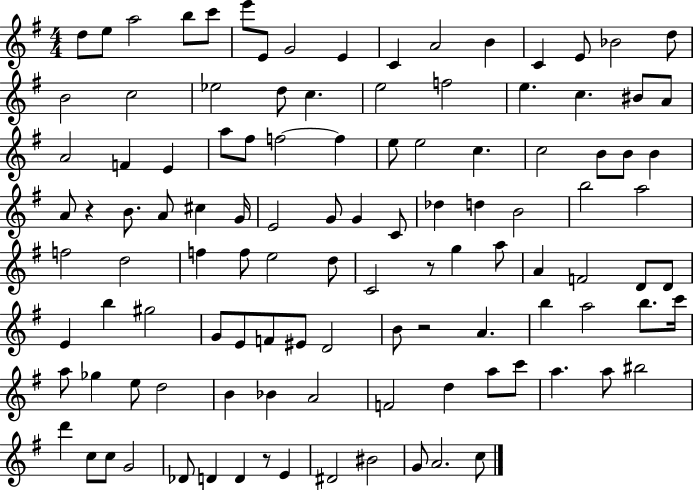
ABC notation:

X:1
T:
M:4/4
L:1/8
K:G
d e a4 b c' | e' E G4 E2 | C2 A4 B2 | C2 E _B4 d |
B4 c4 | _e4 d c3 | e4 =f4 | e3 c3 ^B A |
A4 =F2 E2 | a f =f4- =f2 | e e4 c3 | c4 B B B2 |
A z2 B3/2 A ^c2 G/2 | E4 G G2 C | _d2 =d2 B4 | b4 a4 |
=f4 d4 | =f2 =f e4 d | C4 z g2 a | A2 =F4 D D |
E2 b2 ^g4 | G E =F ^E D4 | B z4 A3 | b2 a4 b3/2 c'/2 |
a _g2 e d4 | B2 _B2 A4 | =F4 d2 a c' | a3 a ^b4 |
d'2 c c G4 | _D =D2 =D2 z E2 | ^D4 ^B4 | G A6 c |]